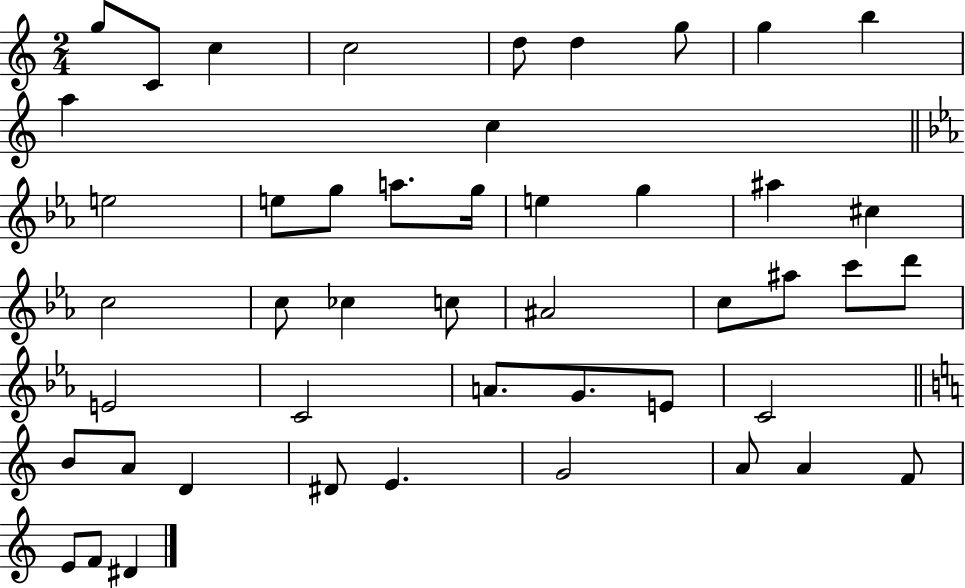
{
  \clef treble
  \numericTimeSignature
  \time 2/4
  \key c \major
  g''8 c'8 c''4 | c''2 | d''8 d''4 g''8 | g''4 b''4 | \break a''4 c''4 | \bar "||" \break \key c \minor e''2 | e''8 g''8 a''8. g''16 | e''4 g''4 | ais''4 cis''4 | \break c''2 | c''8 ces''4 c''8 | ais'2 | c''8 ais''8 c'''8 d'''8 | \break e'2 | c'2 | a'8. g'8. e'8 | c'2 | \break \bar "||" \break \key a \minor b'8 a'8 d'4 | dis'8 e'4. | g'2 | a'8 a'4 f'8 | \break e'8 f'8 dis'4 | \bar "|."
}